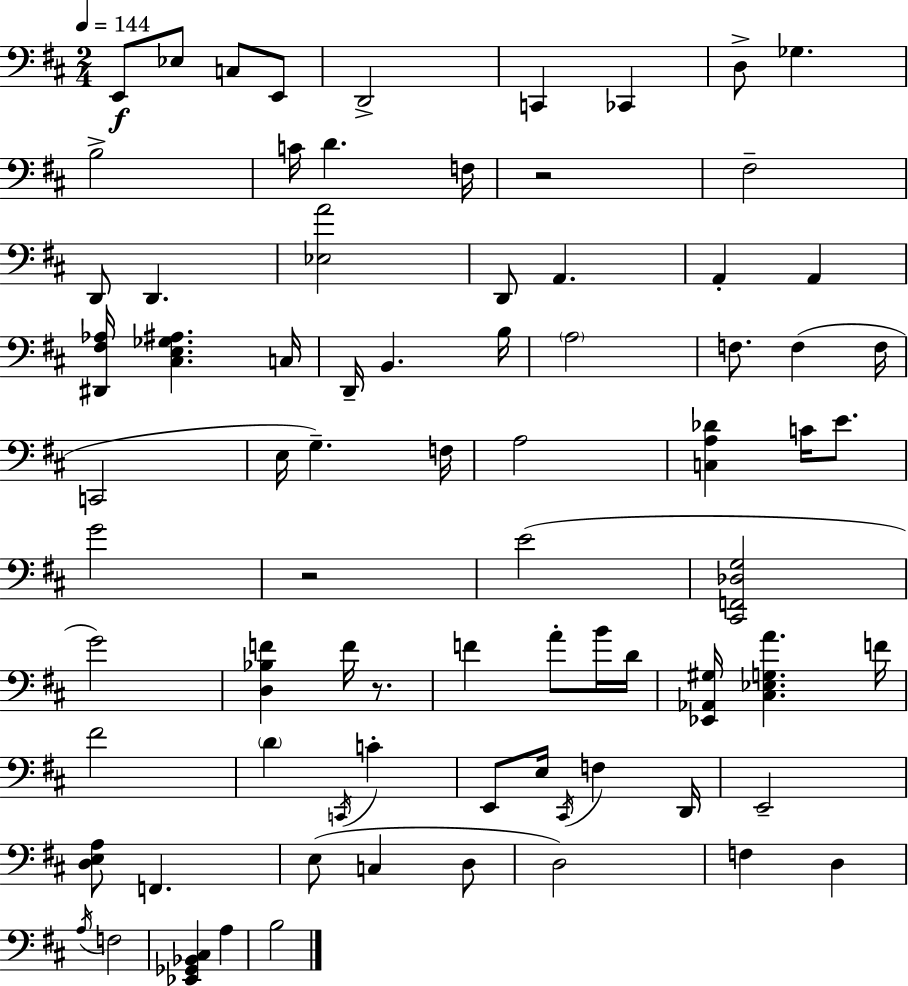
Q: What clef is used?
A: bass